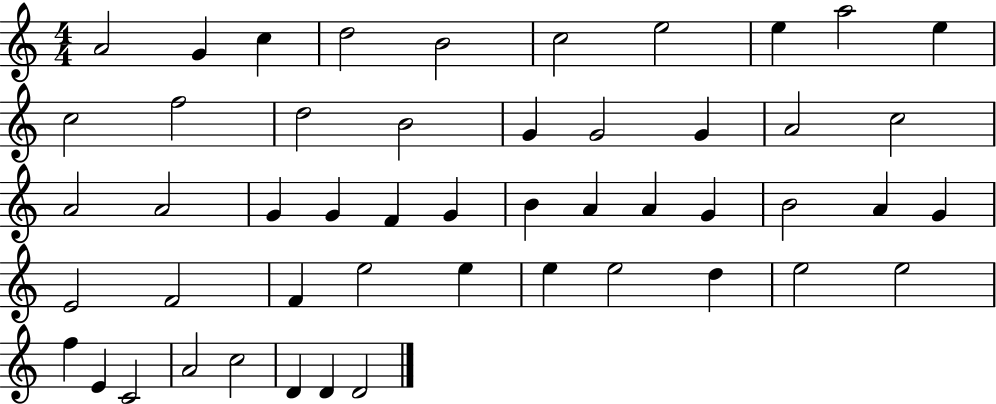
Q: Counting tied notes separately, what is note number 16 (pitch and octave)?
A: G4